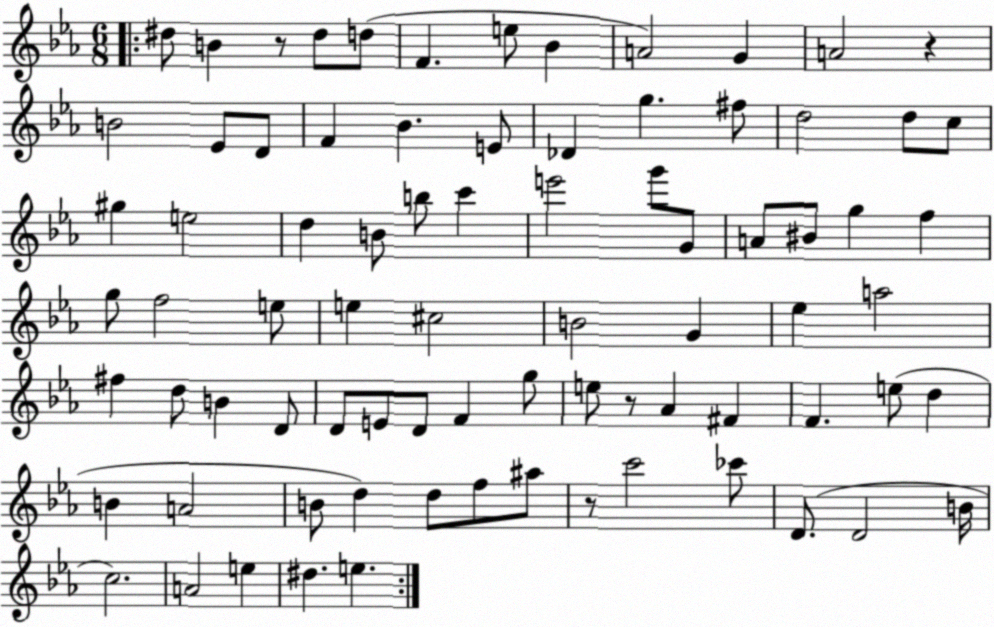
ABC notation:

X:1
T:
M:6/8
L:1/8
K:Eb
|: ^d =B2 z ^d (=d | F3 =e B2 | =A4) G2 | =A4 z2 |
=B4 E D | F2 B3 =E | _D2 g3 ^f | d4 d c |
^g2 =e4 | d2 =B =b c'2 | =e'4 g' G | =A ^B g2 f2 |
g f4 =e | =e2 ^c4 | =B4 G2 | e2 =a4 |
^f2 d =B2 D | D =E D F2 g | =e z A2 ^F2 | F3 (=e d2 |
=B2 =A4 | =B d2) d f ^a | z c'4 _c' | (D3/2 D4 =B/2 |
c6) | =A4 =e2 | ^d3 =e3 :|